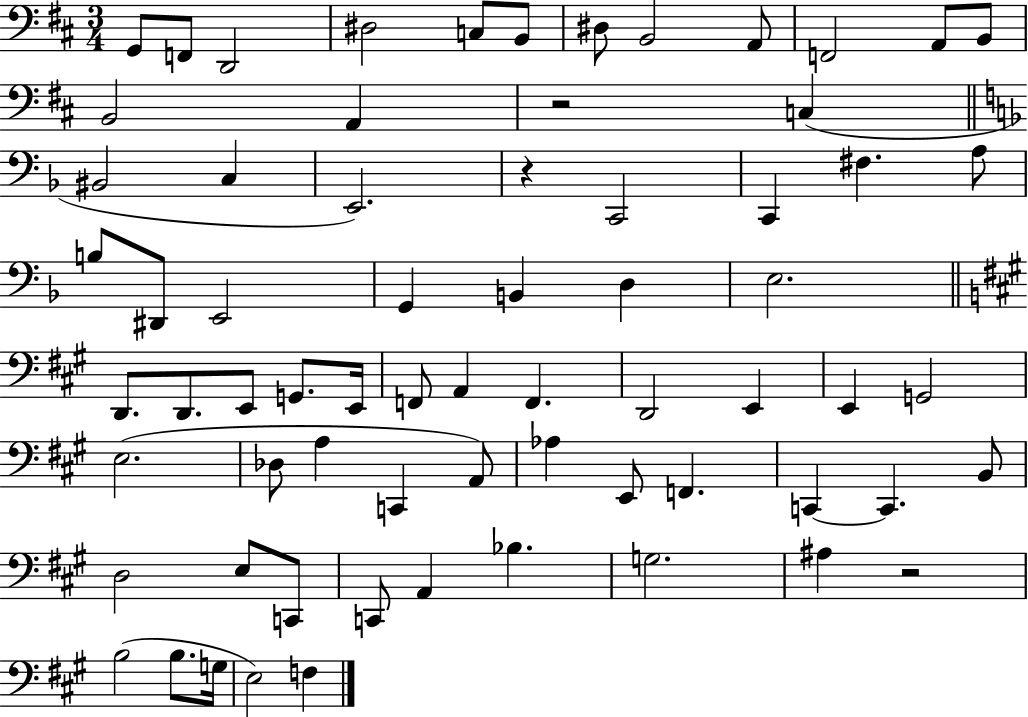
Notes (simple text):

G2/e F2/e D2/h D#3/h C3/e B2/e D#3/e B2/h A2/e F2/h A2/e B2/e B2/h A2/q R/h C3/q B#2/h C3/q E2/h. R/q C2/h C2/q F#3/q. A3/e B3/e D#2/e E2/h G2/q B2/q D3/q E3/h. D2/e. D2/e. E2/e G2/e. E2/s F2/e A2/q F2/q. D2/h E2/q E2/q G2/h E3/h. Db3/e A3/q C2/q A2/e Ab3/q E2/e F2/q. C2/q C2/q. B2/e D3/h E3/e C2/e C2/e A2/q Bb3/q. G3/h. A#3/q R/h B3/h B3/e. G3/s E3/h F3/q